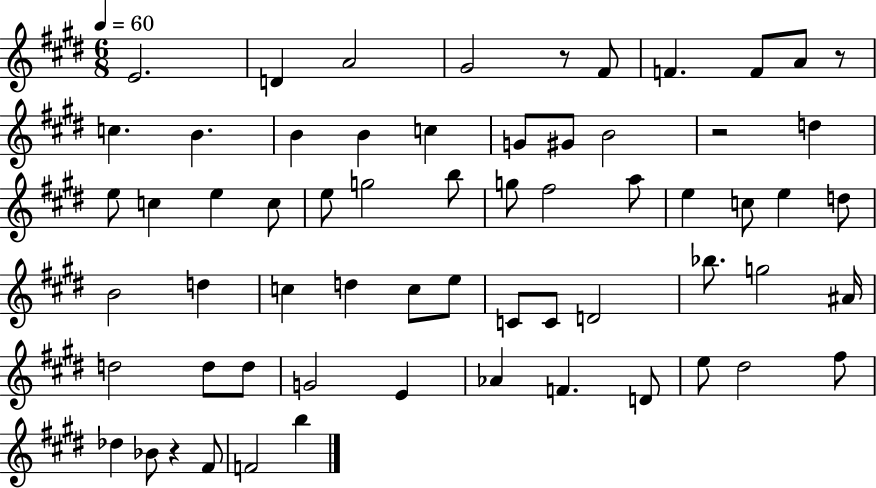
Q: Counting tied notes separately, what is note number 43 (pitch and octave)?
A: A#4